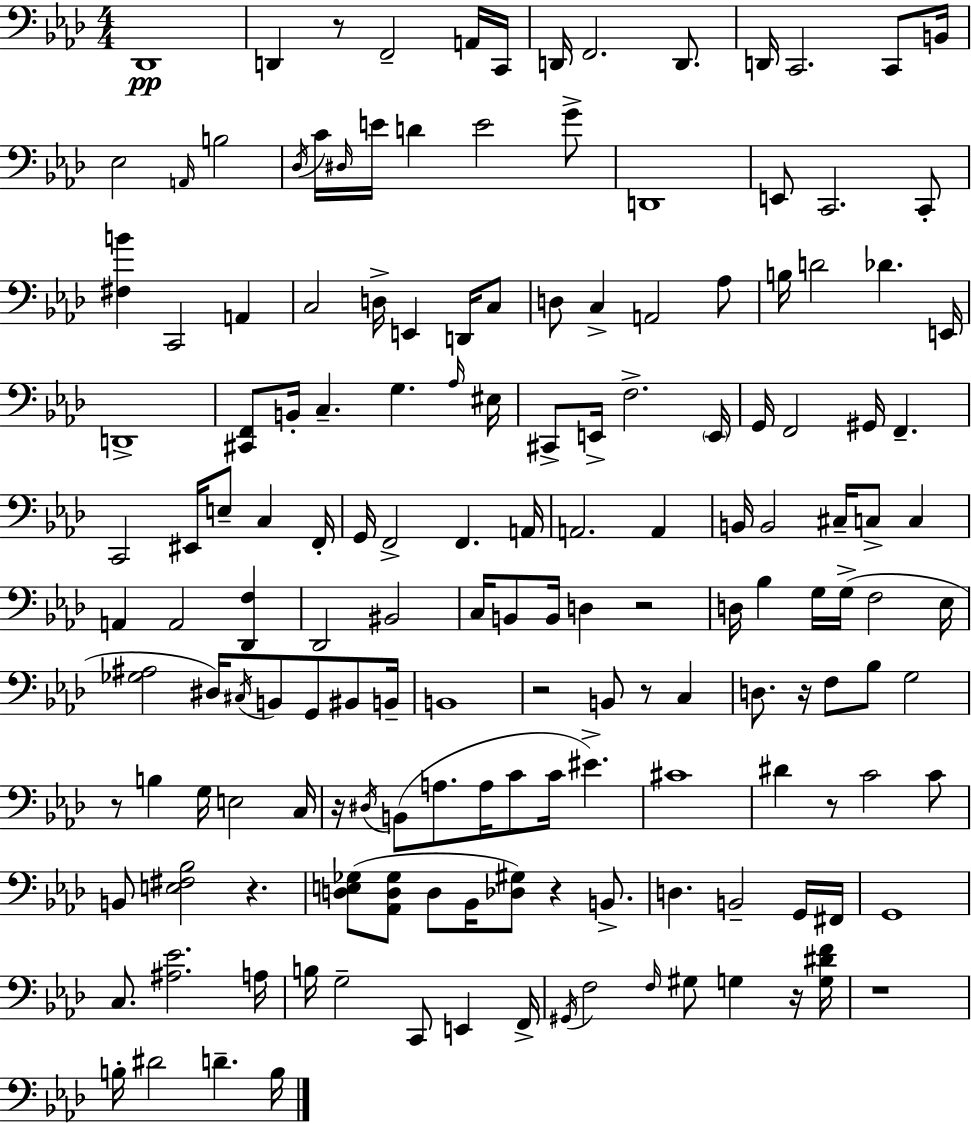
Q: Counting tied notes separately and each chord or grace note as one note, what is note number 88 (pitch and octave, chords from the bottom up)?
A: Eb3